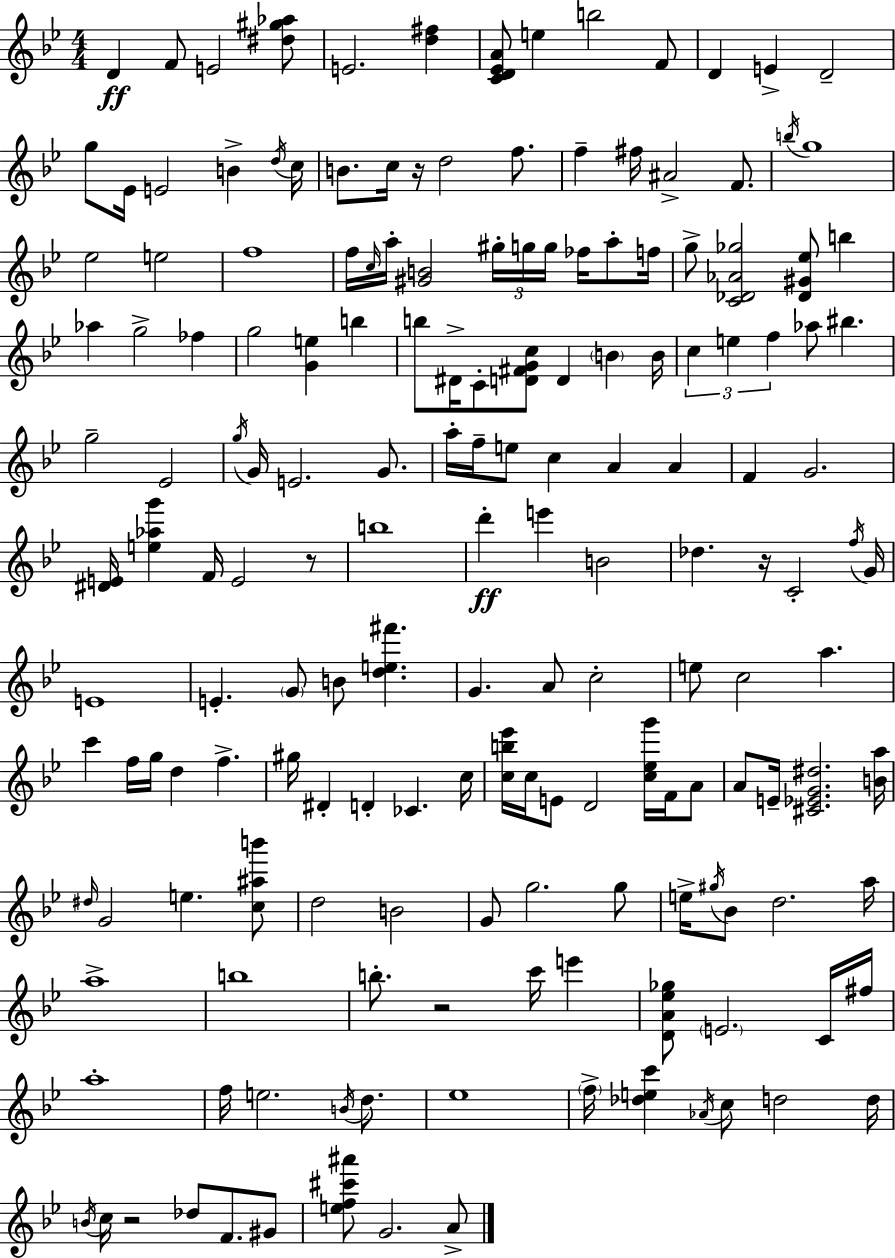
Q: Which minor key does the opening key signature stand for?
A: G minor